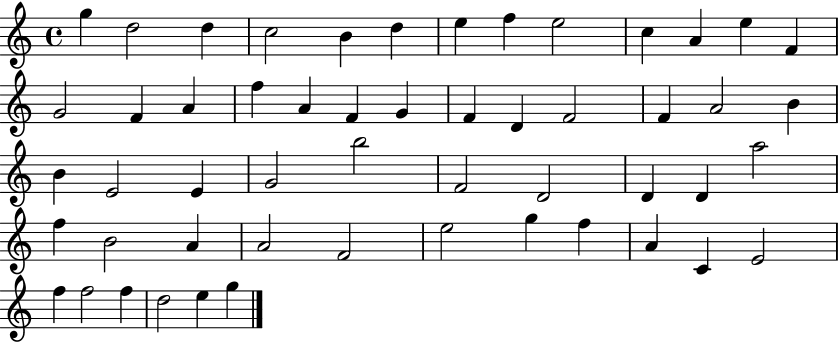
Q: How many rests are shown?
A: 0